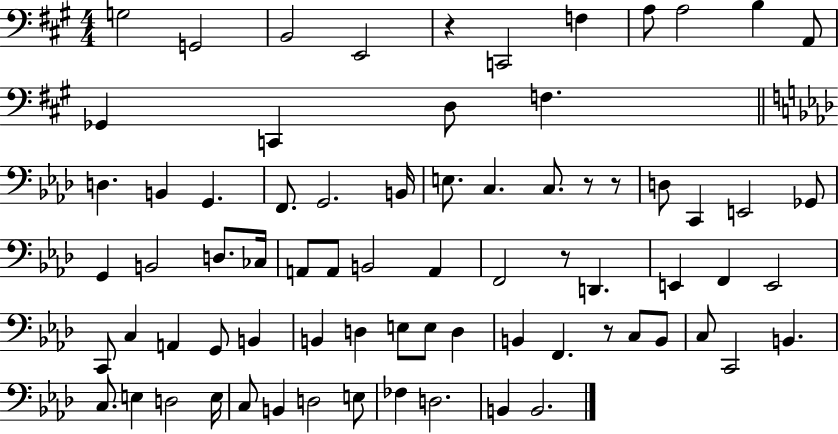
G3/h G2/h B2/h E2/h R/q C2/h F3/q A3/e A3/h B3/q A2/e Gb2/q C2/q D3/e F3/q. D3/q. B2/q G2/q. F2/e. G2/h. B2/s E3/e. C3/q. C3/e. R/e R/e D3/e C2/q E2/h Gb2/e G2/q B2/h D3/e. Cb3/s A2/e A2/e B2/h A2/q F2/h R/e D2/q. E2/q F2/q E2/h C2/e C3/q A2/q G2/e B2/q B2/q D3/q E3/e E3/e D3/q B2/q F2/q. R/e C3/e B2/e C3/e C2/h B2/q. C3/e. E3/q D3/h E3/s C3/e B2/q D3/h E3/e Fb3/q D3/h. B2/q B2/h.